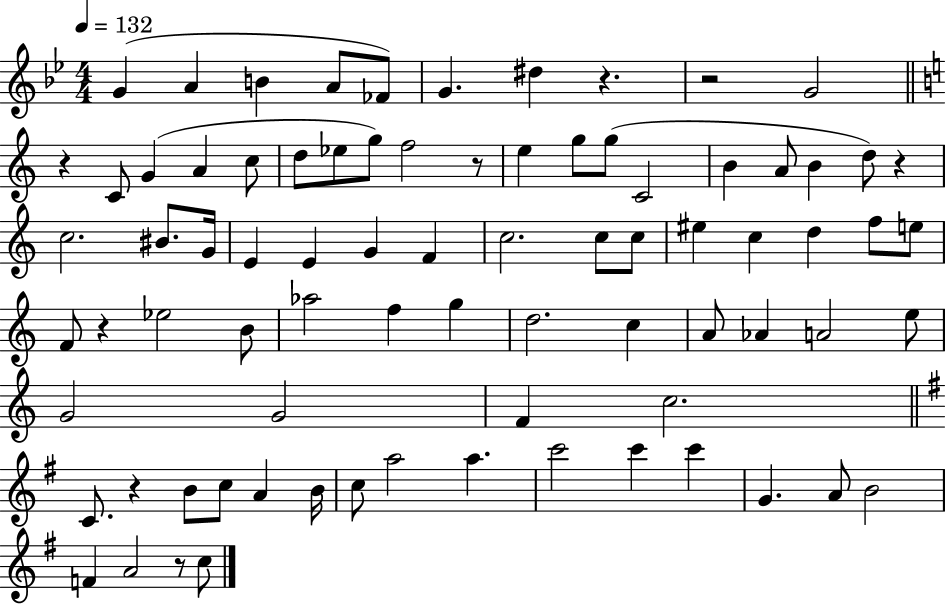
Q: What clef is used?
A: treble